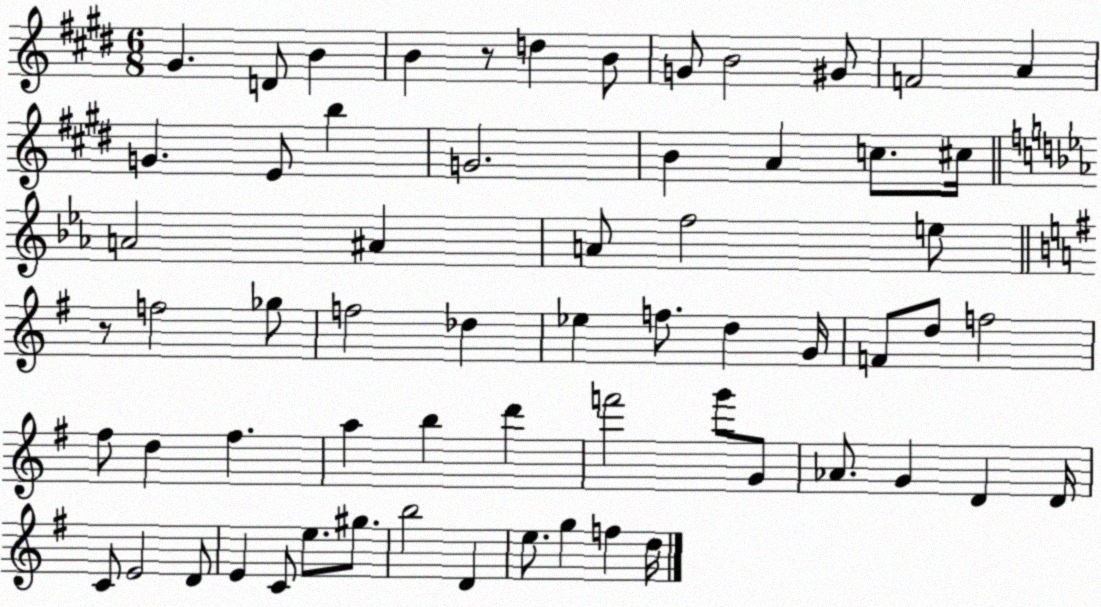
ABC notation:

X:1
T:
M:6/8
L:1/8
K:E
G3 =D B2 | B2 z =d2 B | =G B4 ^G | =F4 A2 |
=G3 E b2 | =G6 | B2 A2 =c3/2 ^c/2 ||
K:Cm
=A4 ^A2 | =A f4 =e ||
K:Em
z =f4 _g | =f4 _d2 | _e2 =f3/2 d2 G/2 | =F d =f4 |
f d2 f3 | a2 b2 d'2 | =f'4 g' G | _A3/2 G2 D2 D/2 |
C E4 D | E2 C e3/2 ^g3/2 | b4 D2 | e3/2 g2 =f2 d/2 |]